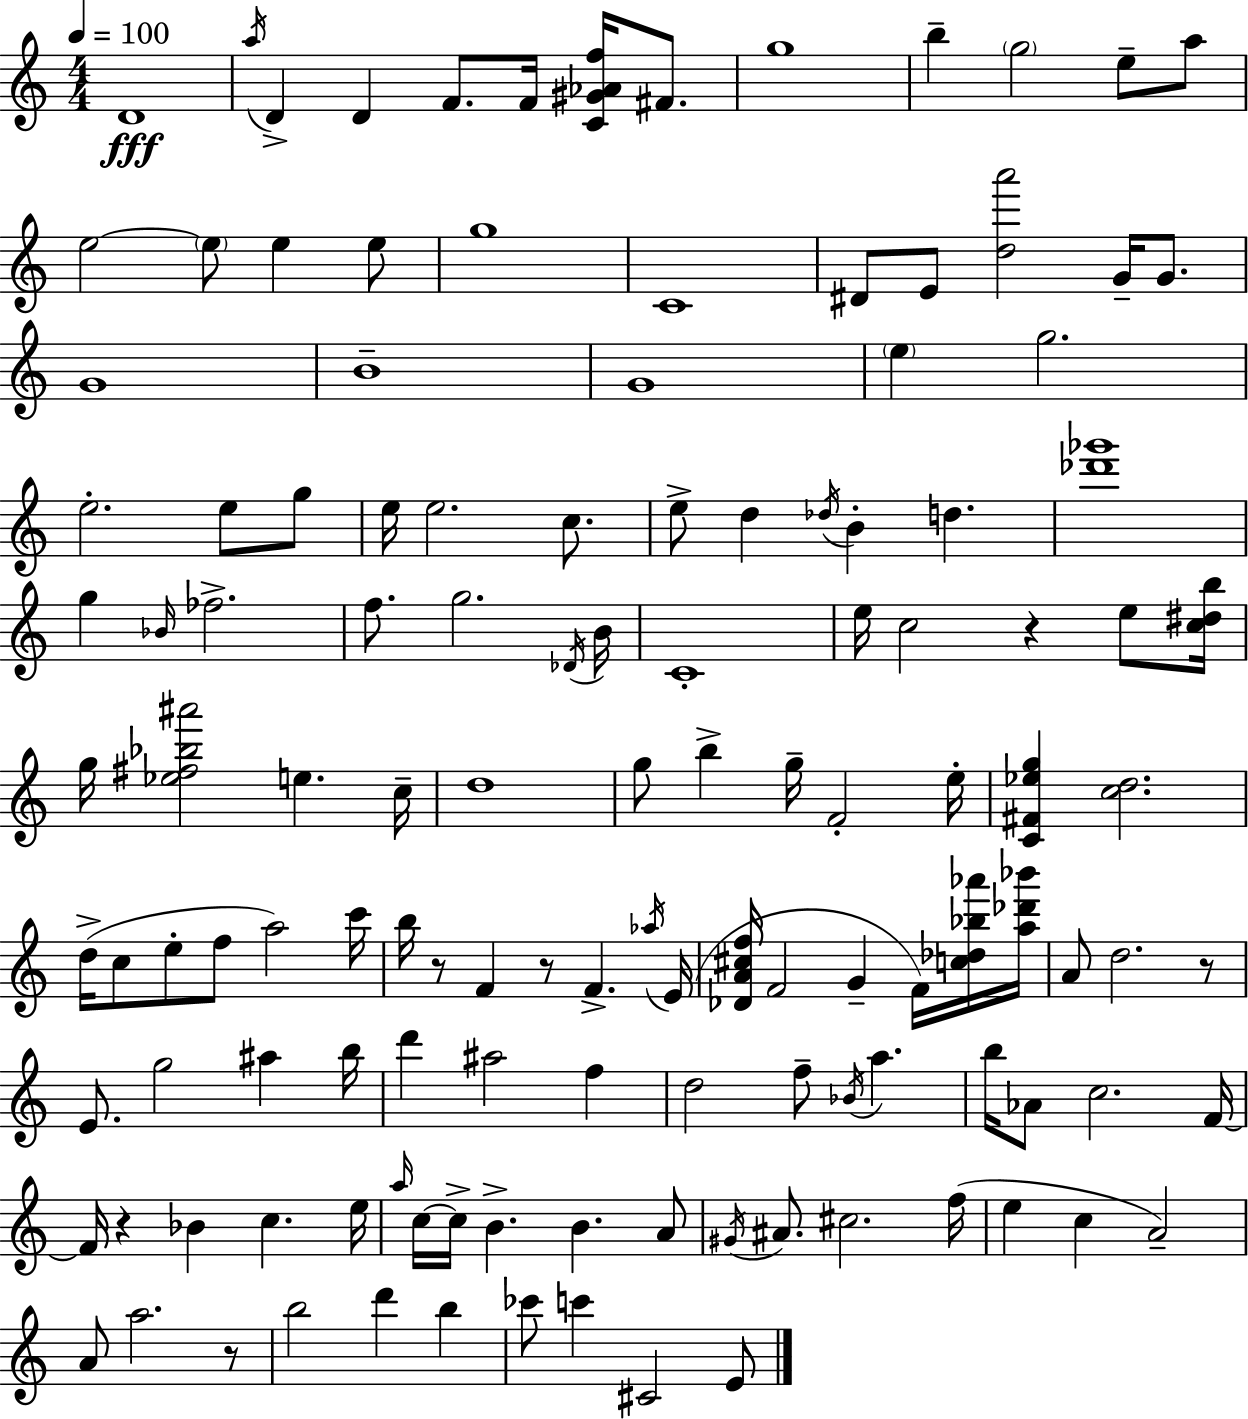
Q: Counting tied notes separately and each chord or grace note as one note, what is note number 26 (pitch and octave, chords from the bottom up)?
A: B4